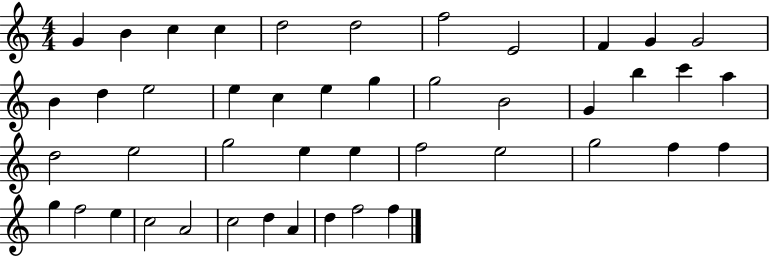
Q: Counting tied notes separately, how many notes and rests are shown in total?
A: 45